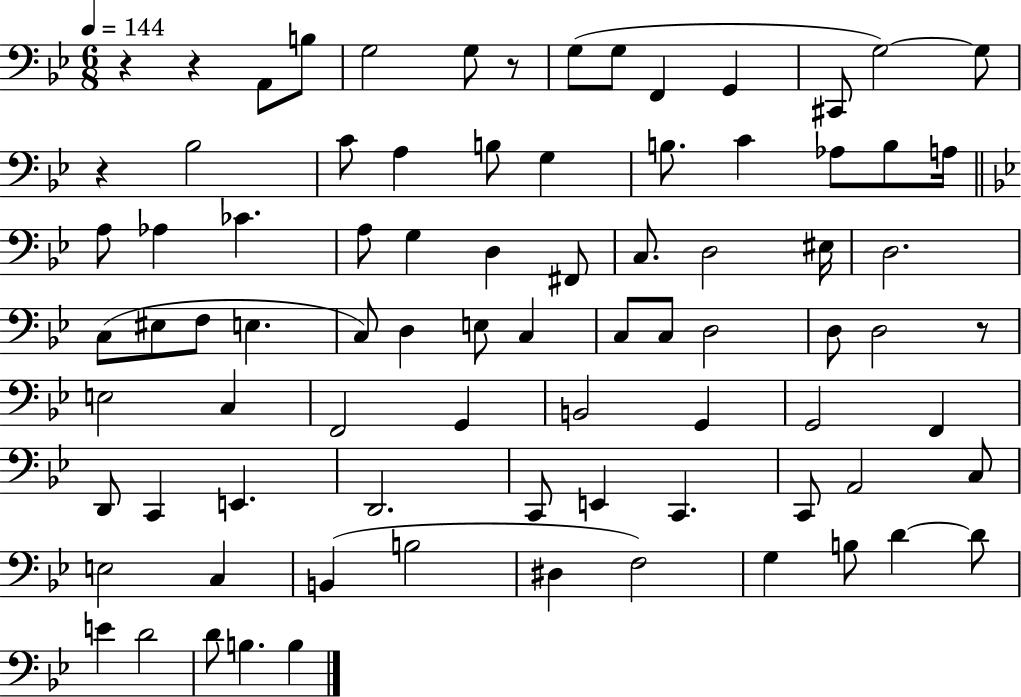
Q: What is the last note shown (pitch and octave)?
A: B3